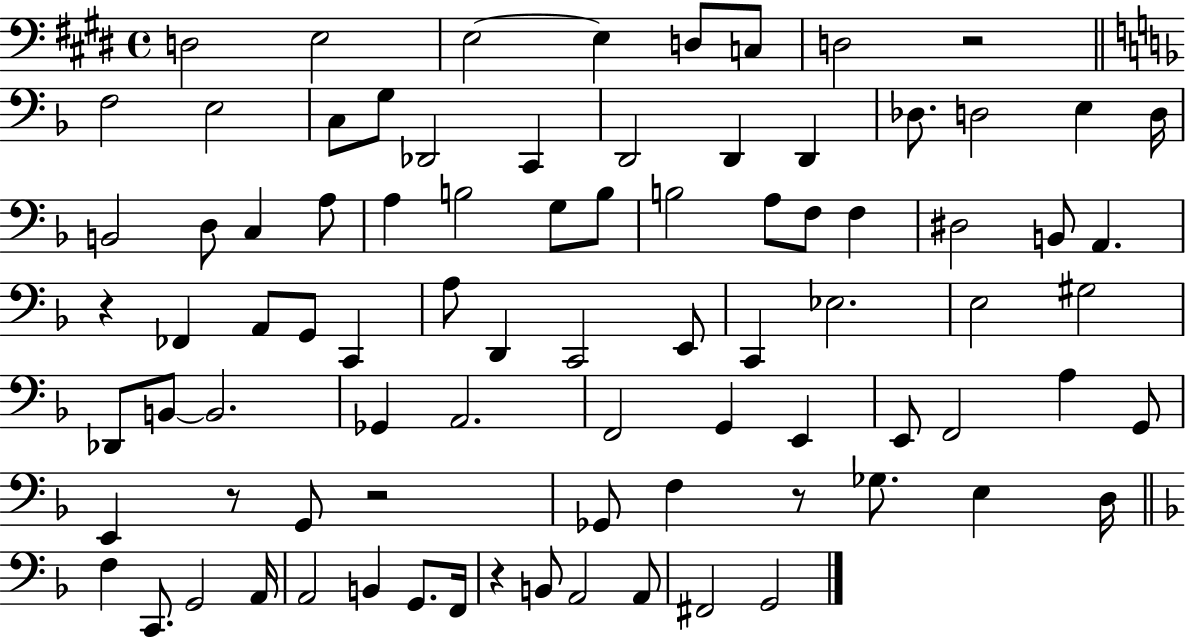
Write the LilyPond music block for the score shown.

{
  \clef bass
  \time 4/4
  \defaultTimeSignature
  \key e \major
  d2 e2 | e2~ e4 d8 c8 | d2 r2 | \bar "||" \break \key d \minor f2 e2 | c8 g8 des,2 c,4 | d,2 d,4 d,4 | des8. d2 e4 d16 | \break b,2 d8 c4 a8 | a4 b2 g8 b8 | b2 a8 f8 f4 | dis2 b,8 a,4. | \break r4 fes,4 a,8 g,8 c,4 | a8 d,4 c,2 e,8 | c,4 ees2. | e2 gis2 | \break des,8 b,8~ b,2. | ges,4 a,2. | f,2 g,4 e,4 | e,8 f,2 a4 g,8 | \break e,4 r8 g,8 r2 | ges,8 f4 r8 ges8. e4 d16 | \bar "||" \break \key f \major f4 c,8. g,2 a,16 | a,2 b,4 g,8. f,16 | r4 b,8 a,2 a,8 | fis,2 g,2 | \break \bar "|."
}